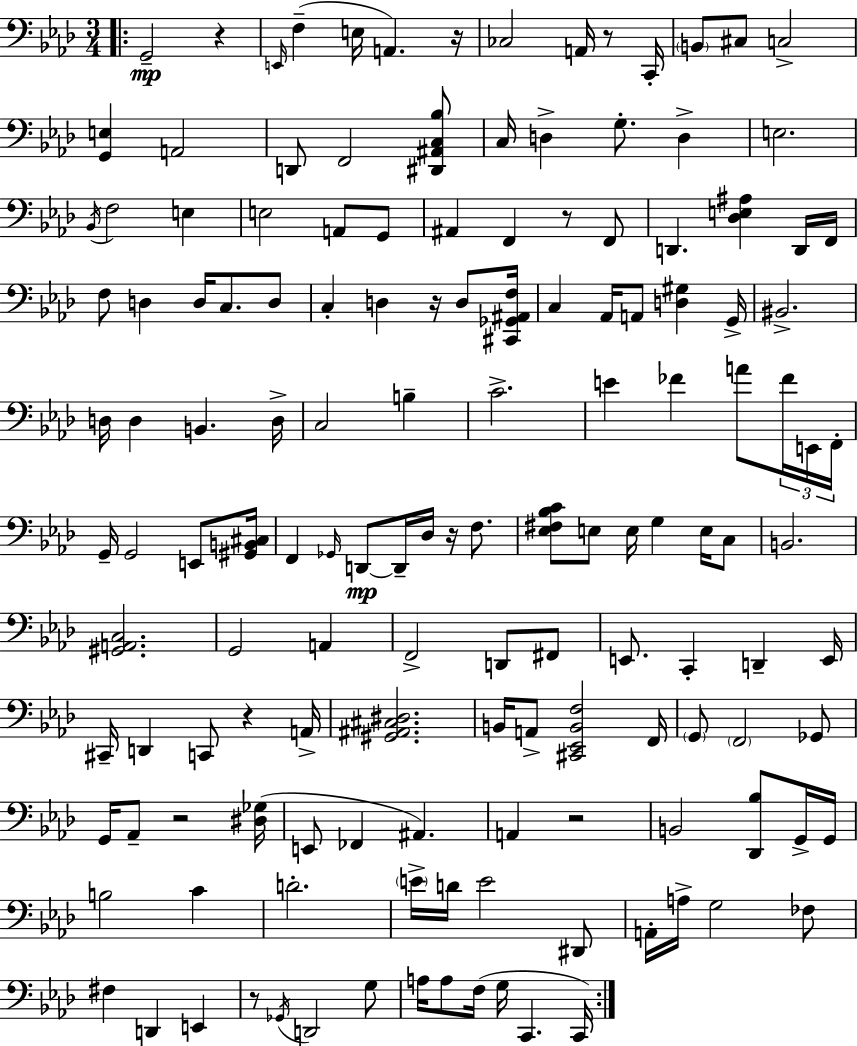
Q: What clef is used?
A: bass